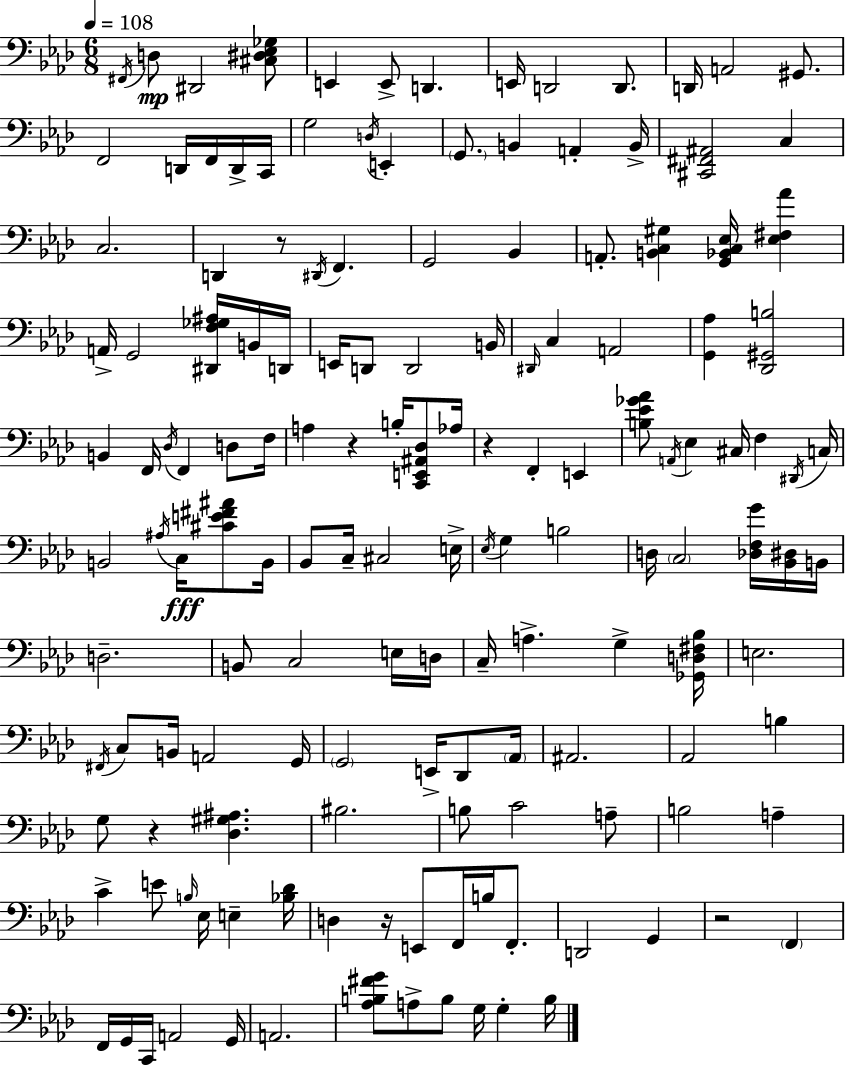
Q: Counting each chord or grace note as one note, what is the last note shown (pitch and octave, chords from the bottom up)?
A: B3